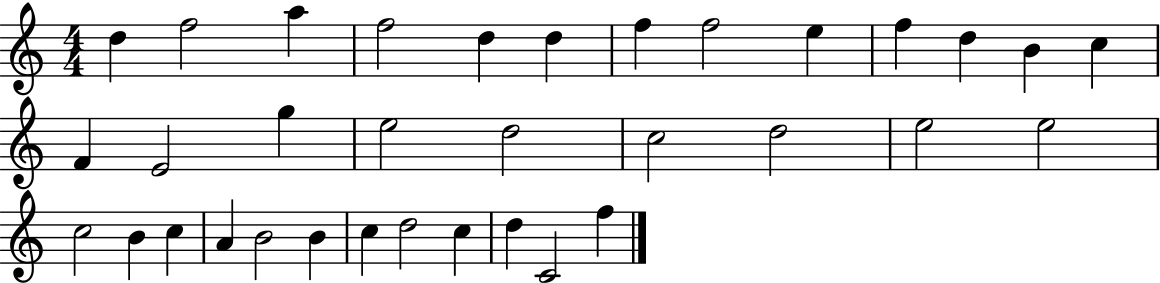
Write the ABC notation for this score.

X:1
T:
M:4/4
L:1/8
K:C
d2 f4 a2 | f4 d2 d2 | f2 f4 e2 | f2 d2 B2 c2 |
F2 E4 g2 | e4 d4 | c4 d4 | e4 e4 |
c4 B2 c2 | A2 B4 B2 | c2 d4 c2 | d2 C4 f2 |]